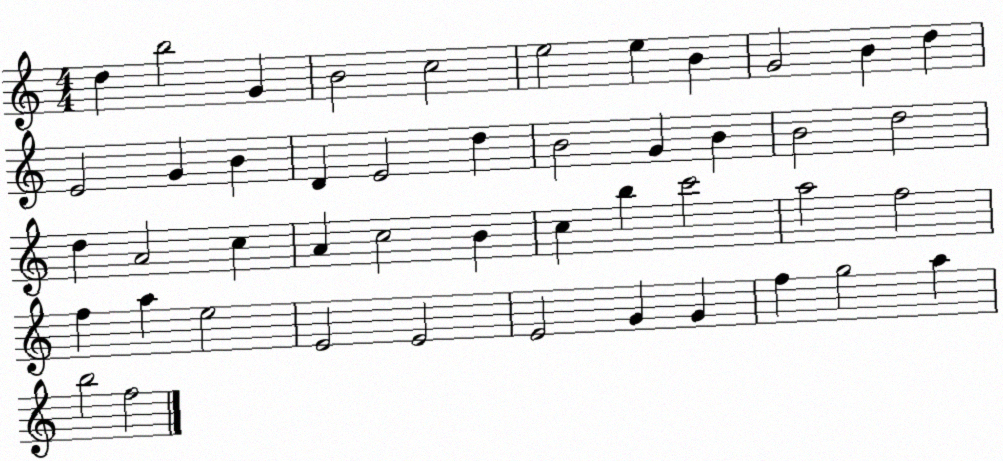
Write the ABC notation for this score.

X:1
T:
M:4/4
L:1/8
K:C
d2 b4 G2 | B4 c4 | e4 e2 B2 | G4 B2 d2 |
E4 G2 B2 | D2 E4 d2 | B4 G2 B2 | B4 d4 |
d2 A4 c2 | A2 c4 B2 | c2 b2 c'4 | a4 f4 |
f2 a2 e4 | E4 E4 | E4 G2 G2 | f2 g4 a2 |
b4 f4 |]